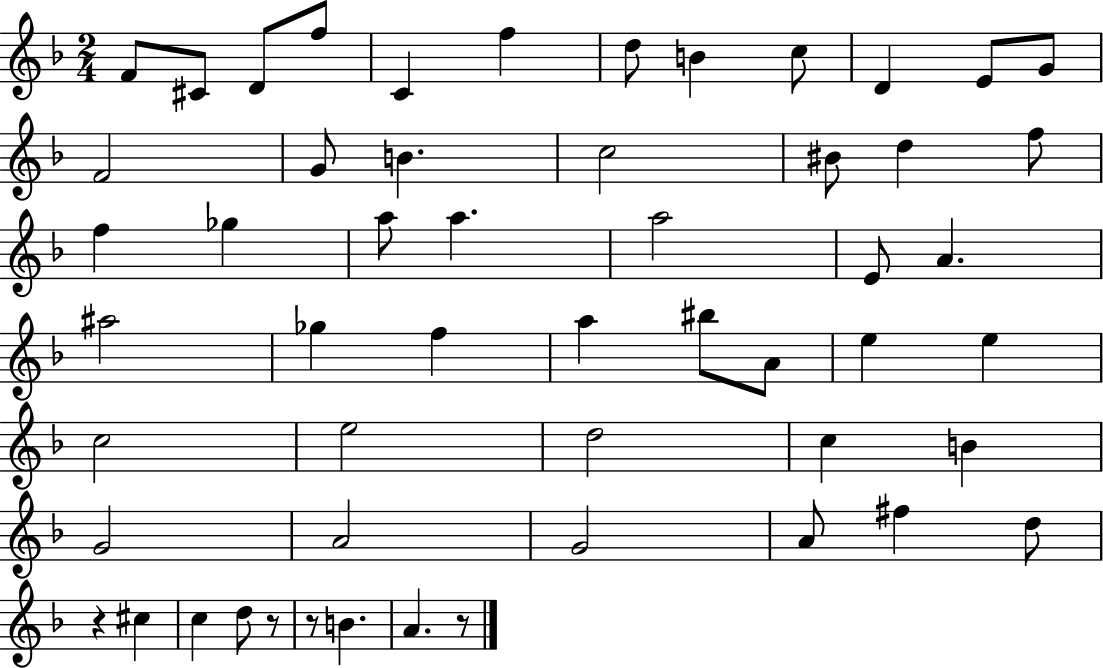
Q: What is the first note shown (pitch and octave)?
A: F4